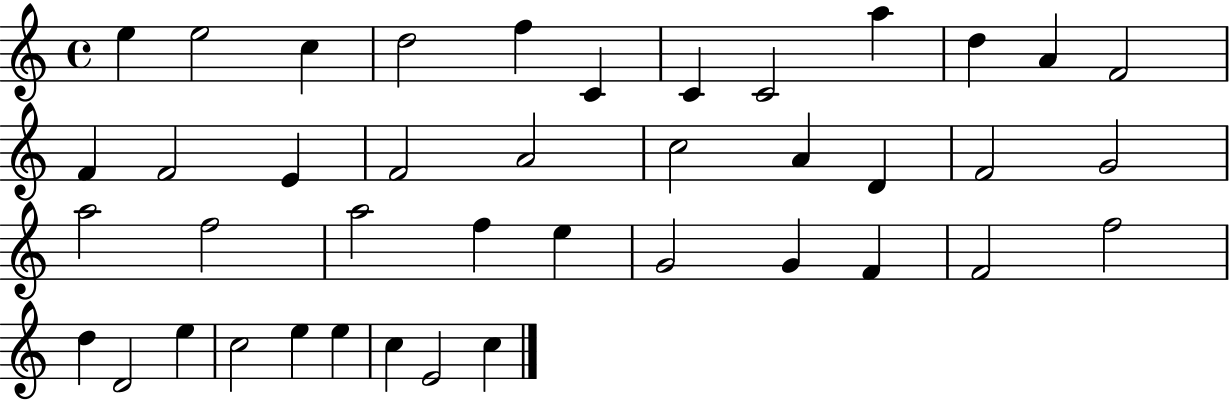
{
  \clef treble
  \time 4/4
  \defaultTimeSignature
  \key c \major
  e''4 e''2 c''4 | d''2 f''4 c'4 | c'4 c'2 a''4 | d''4 a'4 f'2 | \break f'4 f'2 e'4 | f'2 a'2 | c''2 a'4 d'4 | f'2 g'2 | \break a''2 f''2 | a''2 f''4 e''4 | g'2 g'4 f'4 | f'2 f''2 | \break d''4 d'2 e''4 | c''2 e''4 e''4 | c''4 e'2 c''4 | \bar "|."
}